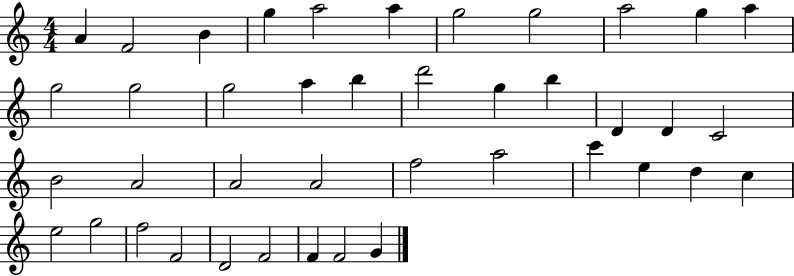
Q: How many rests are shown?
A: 0